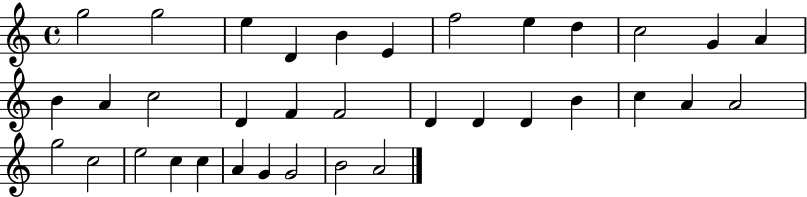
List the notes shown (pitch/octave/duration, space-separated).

G5/h G5/h E5/q D4/q B4/q E4/q F5/h E5/q D5/q C5/h G4/q A4/q B4/q A4/q C5/h D4/q F4/q F4/h D4/q D4/q D4/q B4/q C5/q A4/q A4/h G5/h C5/h E5/h C5/q C5/q A4/q G4/q G4/h B4/h A4/h